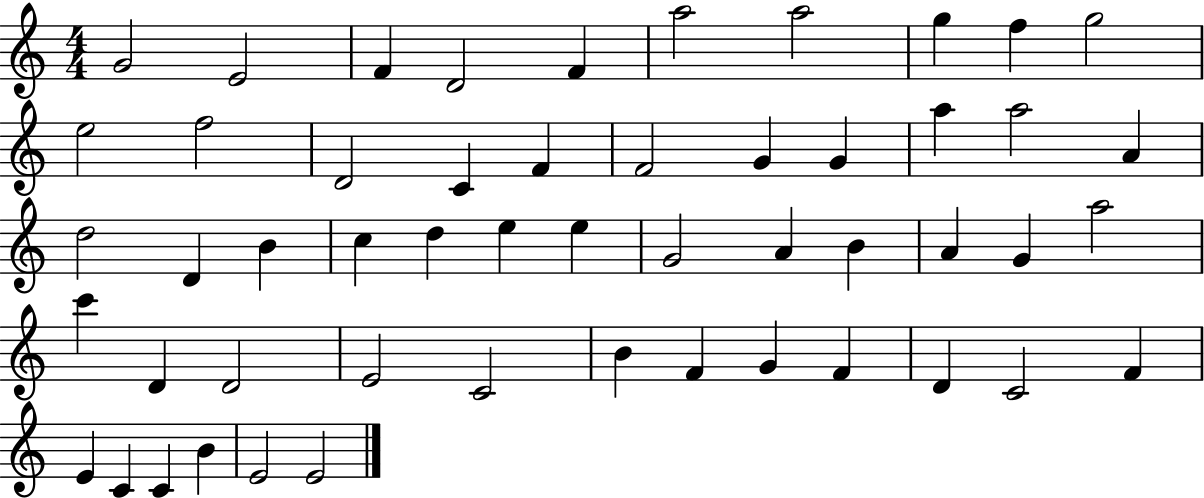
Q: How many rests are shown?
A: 0